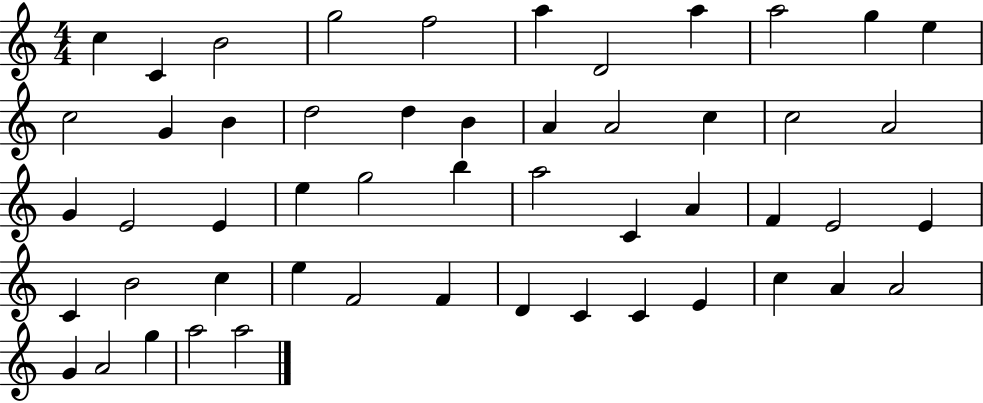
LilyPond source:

{
  \clef treble
  \numericTimeSignature
  \time 4/4
  \key c \major
  c''4 c'4 b'2 | g''2 f''2 | a''4 d'2 a''4 | a''2 g''4 e''4 | \break c''2 g'4 b'4 | d''2 d''4 b'4 | a'4 a'2 c''4 | c''2 a'2 | \break g'4 e'2 e'4 | e''4 g''2 b''4 | a''2 c'4 a'4 | f'4 e'2 e'4 | \break c'4 b'2 c''4 | e''4 f'2 f'4 | d'4 c'4 c'4 e'4 | c''4 a'4 a'2 | \break g'4 a'2 g''4 | a''2 a''2 | \bar "|."
}